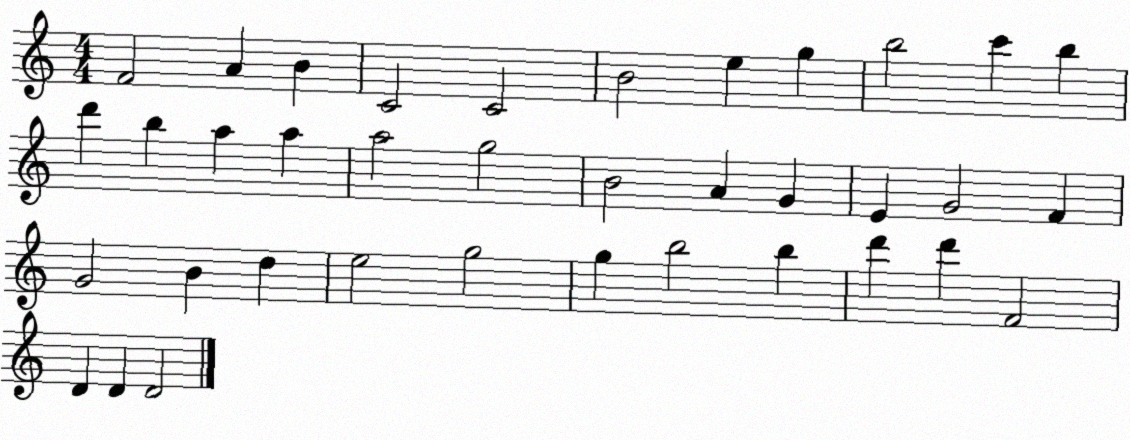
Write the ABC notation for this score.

X:1
T:
M:4/4
L:1/8
K:C
F4 A2 B2 | C4 C4 | B4 e2 g2 | b4 c'2 b2 |
d'2 b2 a2 a2 | a4 g4 | B4 A2 G2 | E2 G4 F2 |
G4 B2 d2 | e4 g4 | g2 b4 b2 | d'2 d'2 F4 |
D2 D2 D4 |]